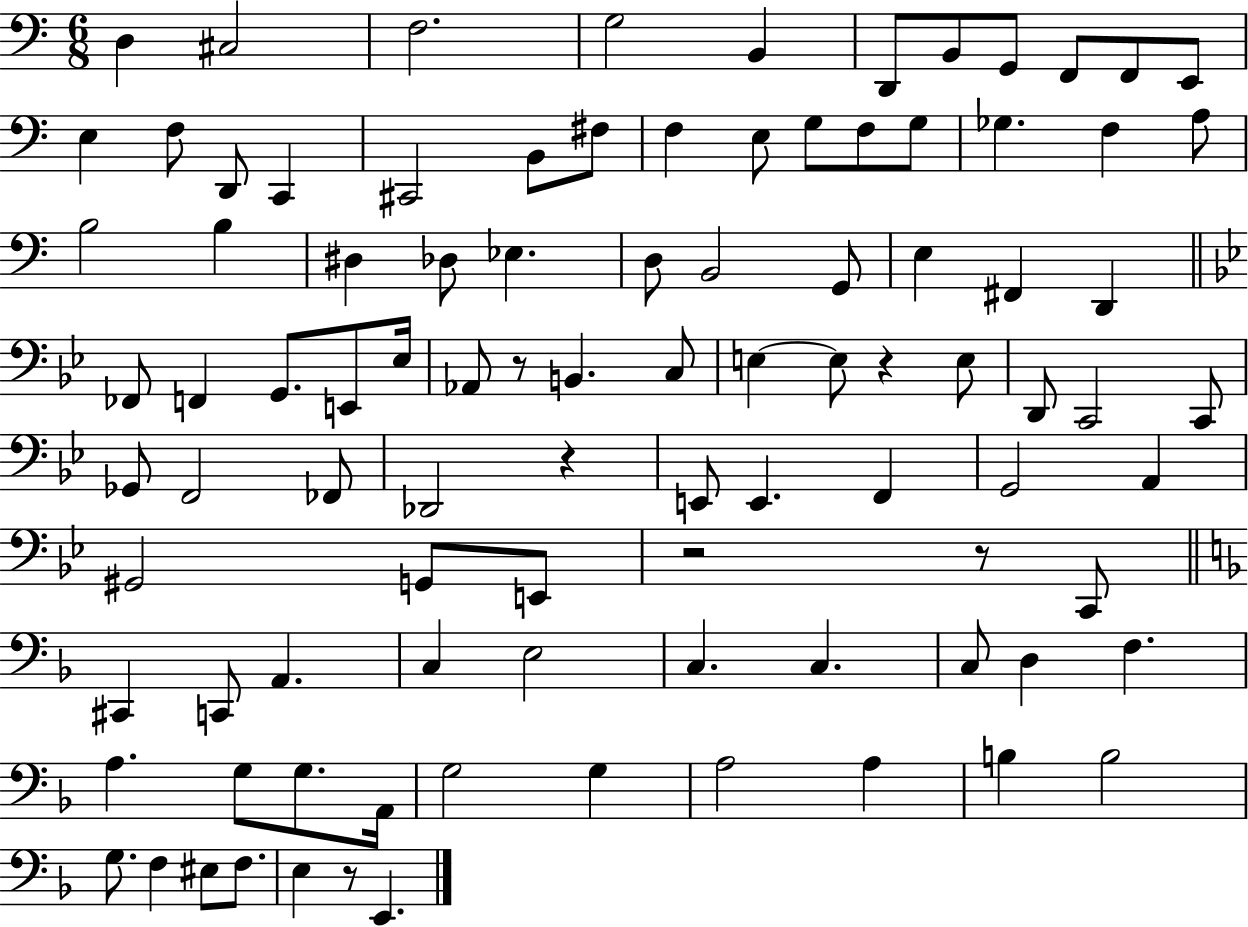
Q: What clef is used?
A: bass